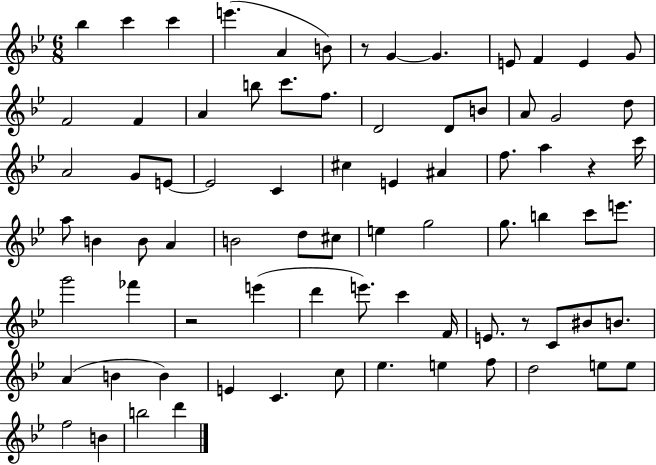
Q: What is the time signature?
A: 6/8